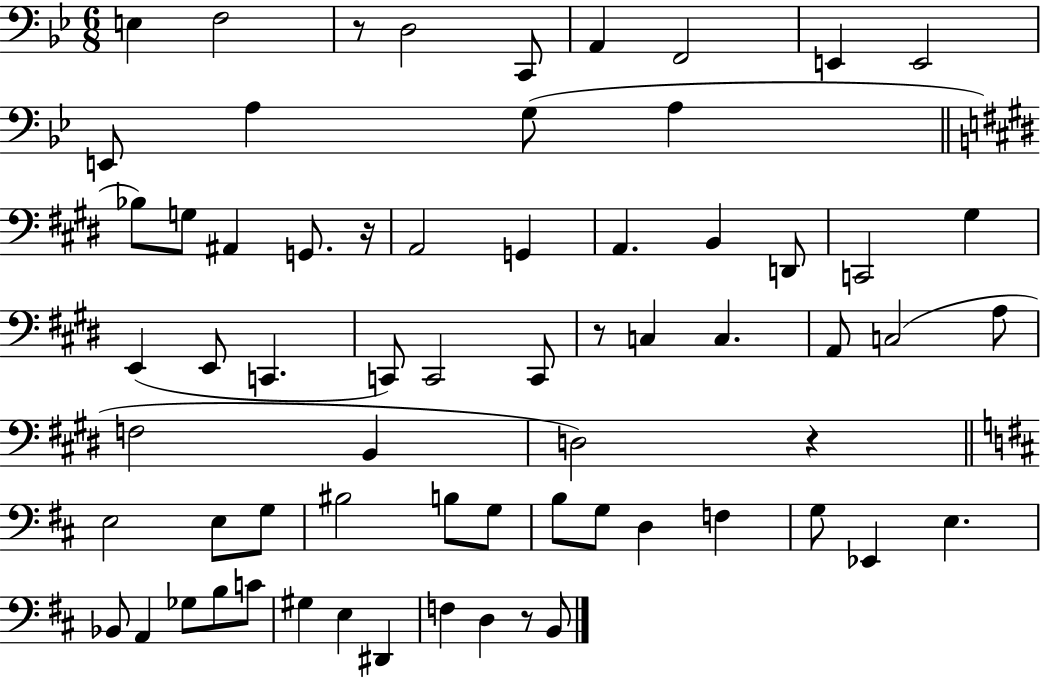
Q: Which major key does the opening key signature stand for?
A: Bb major